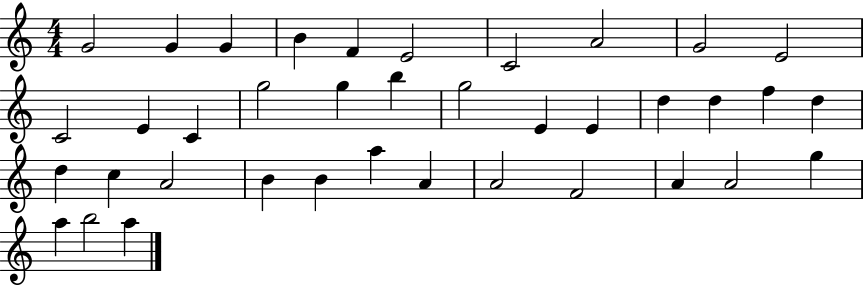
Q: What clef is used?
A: treble